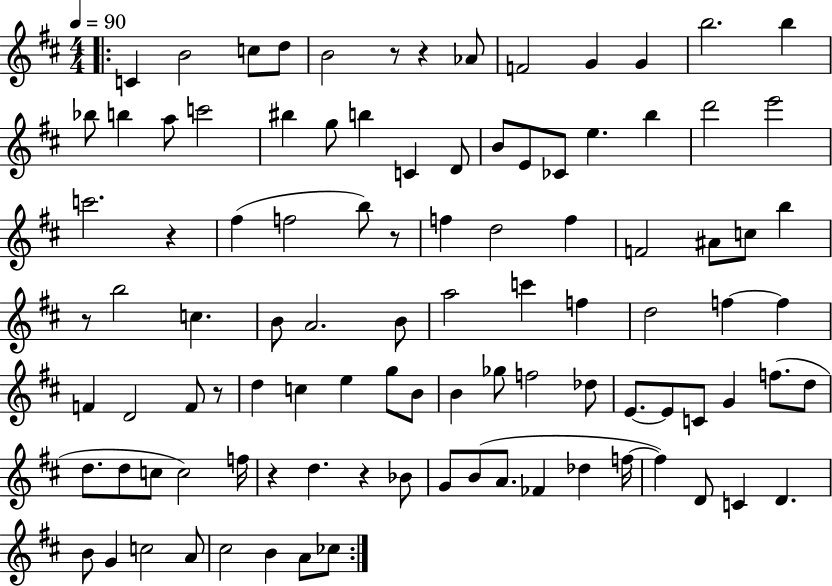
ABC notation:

X:1
T:
M:4/4
L:1/8
Q:1/4=90
K:D
|: =C2 B4 =c d | B4 z z2 _A | =F4 G2 G2 | b6 b2 |
_b =b2 a =c'4 | ^b2 g =b2 =C2 D | B E _C e3 b2 | d'4 e'4 |
=c'6 z2 | (f2 =f4 b) z | =f2 d4 =f2 | =F4 ^A =c b2 |
z b4 =c3 | B A6 B | a4 =c'2 =f2 | d4 =f2- =f2 |
=F2 D4 =F z | d2 =c2 e2 g B | B2 _g =f4 _d | E3/2- E =C G2 (=f3/2 d |
d3/2 d =c =c4) =f/2 | z2 d3 z2 _B | G (B A3/2 _F2 _d2 =f/2- | =f2) D =C2 D3 |
B G2 =c4 A | c4 B2 A _c :|